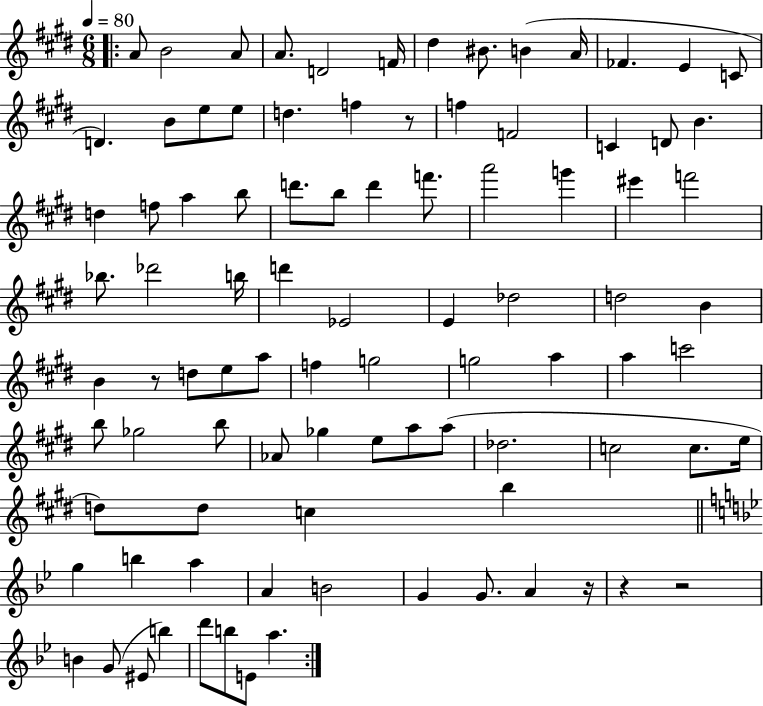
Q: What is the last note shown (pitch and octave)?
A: A5